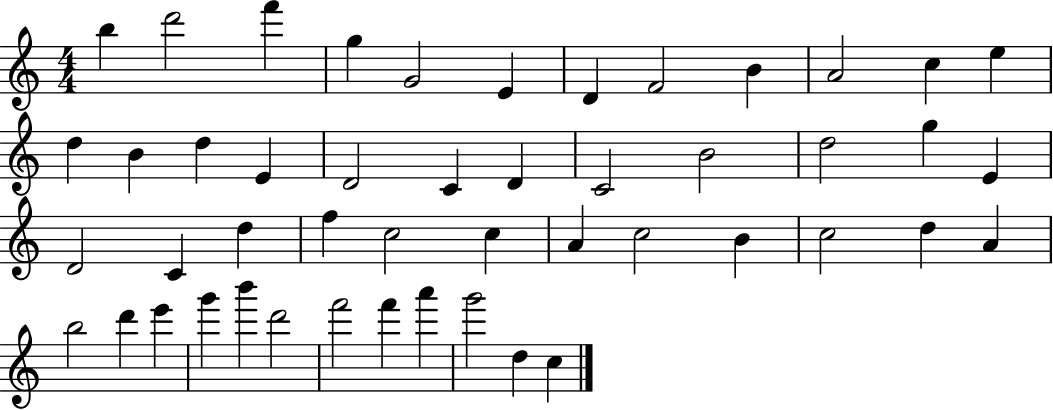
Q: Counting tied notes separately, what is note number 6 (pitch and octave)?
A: E4